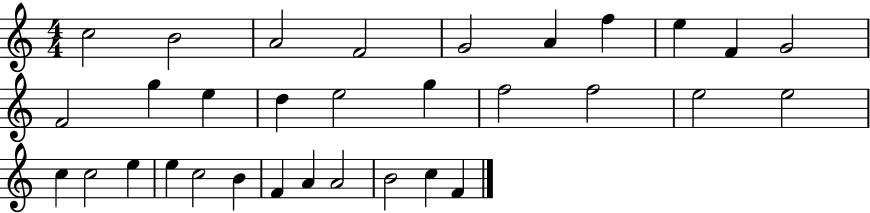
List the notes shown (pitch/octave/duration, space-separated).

C5/h B4/h A4/h F4/h G4/h A4/q F5/q E5/q F4/q G4/h F4/h G5/q E5/q D5/q E5/h G5/q F5/h F5/h E5/h E5/h C5/q C5/h E5/q E5/q C5/h B4/q F4/q A4/q A4/h B4/h C5/q F4/q